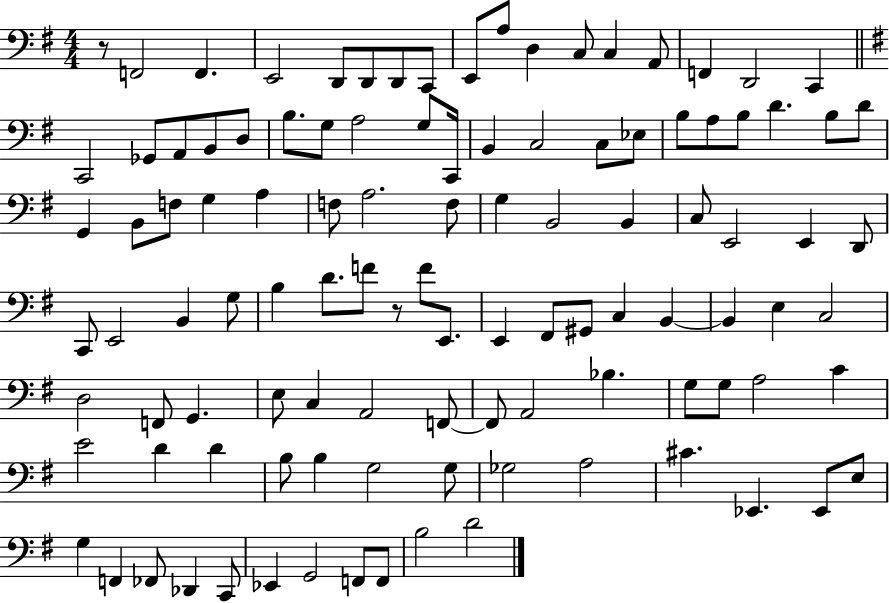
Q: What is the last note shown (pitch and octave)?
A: D4